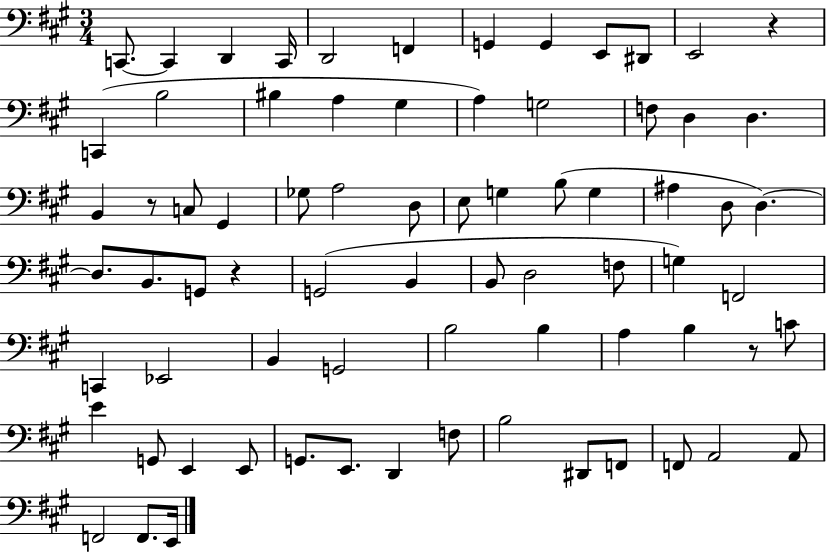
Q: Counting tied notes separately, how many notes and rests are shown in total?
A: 74